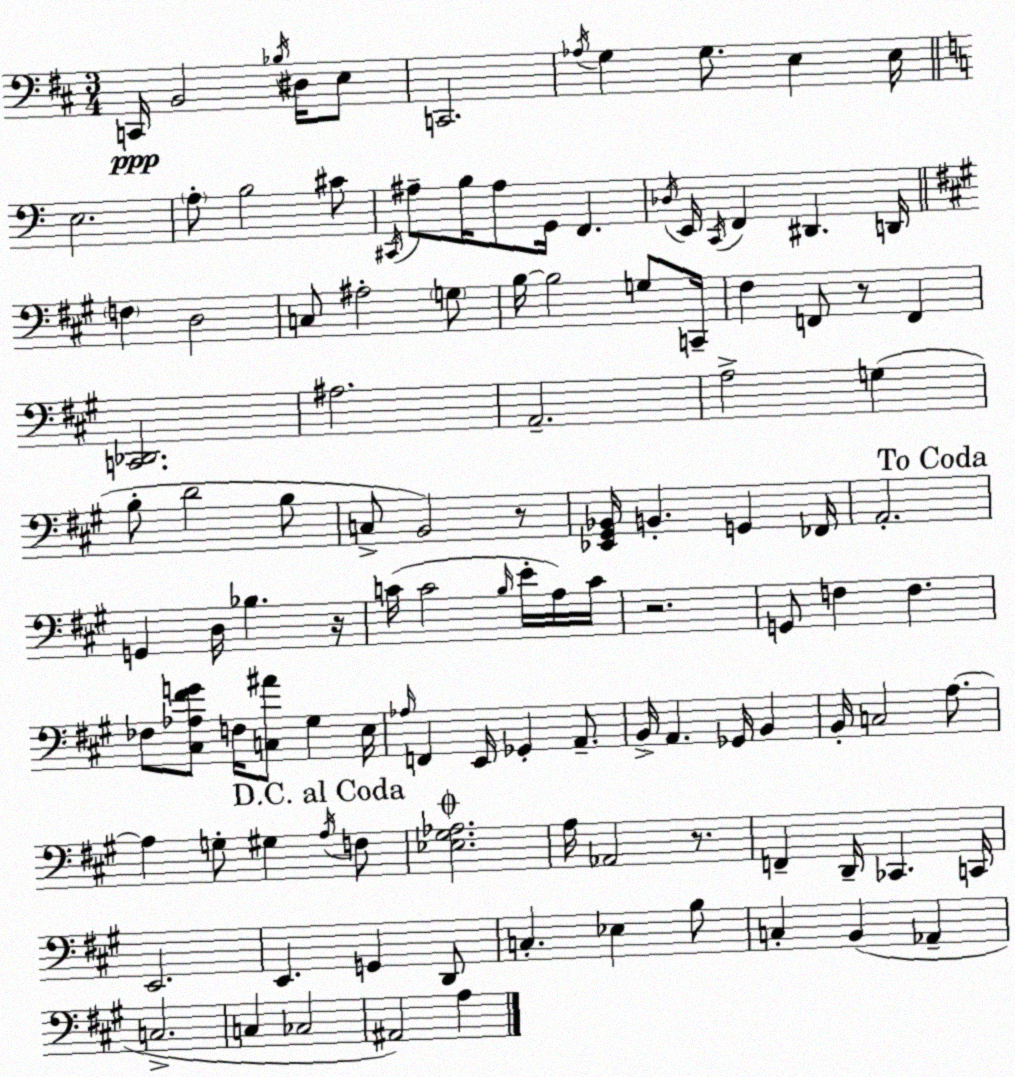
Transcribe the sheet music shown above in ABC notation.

X:1
T:
M:3/4
L:1/8
K:D clef=bass
!ppp!=C,,/2 B,,4 {/_B,/2} ^D,/2 E, | =C,,6 | {/_A,/2} G,2 G,3/2 E,2 E,/2 ||
K:C clef=bass
E,6 | .A, B,4 ^C | {/^C,,/2} !tenuto!^A, B,/2 ^A, G,,/2 F,,3 | {/_D,/2} E,,/2 {/C,,/2} F,,2 ^D,,3 =D,,/2 ||
K:A clef=bass
=F,2 D,4 | =C, .^A,4 =G, | B,/2- B,4 =G, !tenuto!=C,,/2 | F,2 =F,, z =F,,2 |
[=C,,_D,,]6 | ^A,6 | !tenuto!A,,6 | !accent!A,4 (=G,2 |
.B, D4 B, | !accent!=C, B,,4) z | [_E,,G,,_B,,]/2 .=B,,3 =G,,2 _F,,/2 | .A,,6 "^To Coda"|
=G,,2 D,/2 _B,3 z/2 | (=C/2 =C4 {B,/2} .E/2 A,/2) =C/2 | z6 | =G,, =F,2 =F,3 |
_F, [C,_A,^F=G] =F,/2 [=C,^A] ^G,2 E,/2 | {_A,/2} =F,,2 E,,/2 ._G,,2 !tenuto!=A,,3/2 | !accent!B,,/2 A,,3 _G,,/2 B,,2 | .B,,/2 =C,4 A,3/2- |
A,2 .=G, ^G,2 {/A,/2} =F, "^D.C. al Coda"| !coda![_E,G,_A,]6 | A,/2 _A,,4 z3/2 | !tenuto!=F,,2 !tenuto!D,,/2 _C,,3 =C,,/2 |
E,,6 | E,,3 =G,,2 D,, | .=C,3 _E,2 B, | .=C,2 (B,,2 !tenuto!_A,,2 |
!accent!=C,6 | =C,2 _C,4 | ^A,,4) =A,2 |]